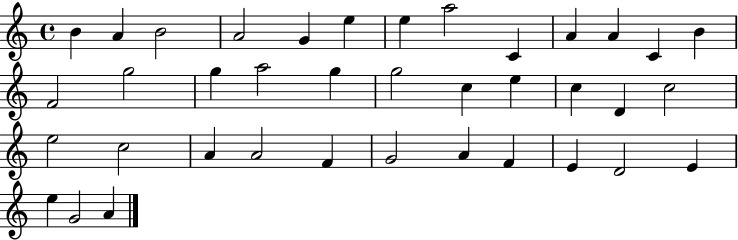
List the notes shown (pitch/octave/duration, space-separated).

B4/q A4/q B4/h A4/h G4/q E5/q E5/q A5/h C4/q A4/q A4/q C4/q B4/q F4/h G5/h G5/q A5/h G5/q G5/h C5/q E5/q C5/q D4/q C5/h E5/h C5/h A4/q A4/h F4/q G4/h A4/q F4/q E4/q D4/h E4/q E5/q G4/h A4/q